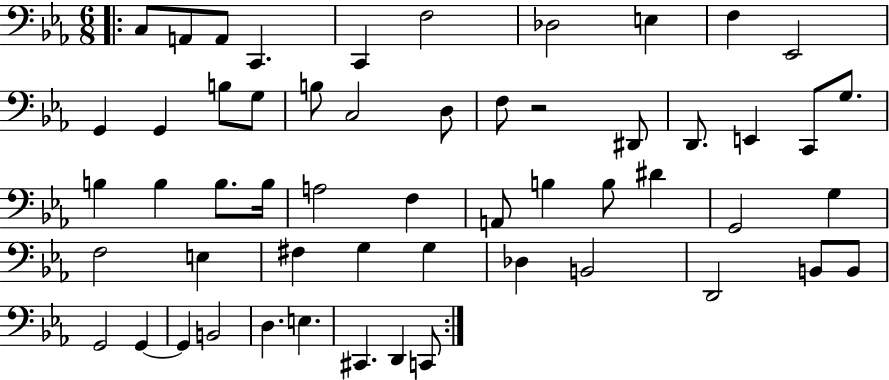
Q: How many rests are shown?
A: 1